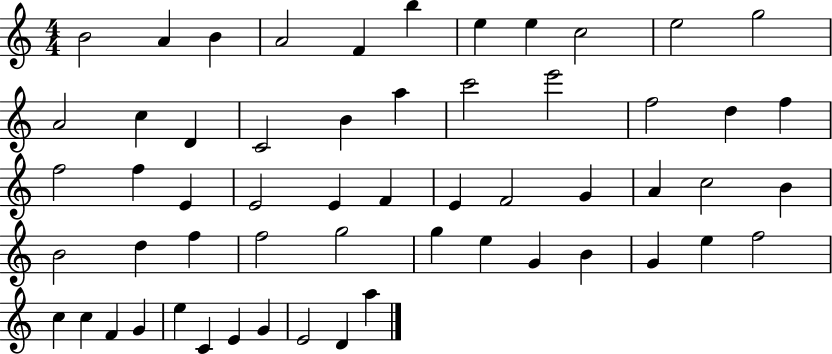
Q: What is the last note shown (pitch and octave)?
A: A5